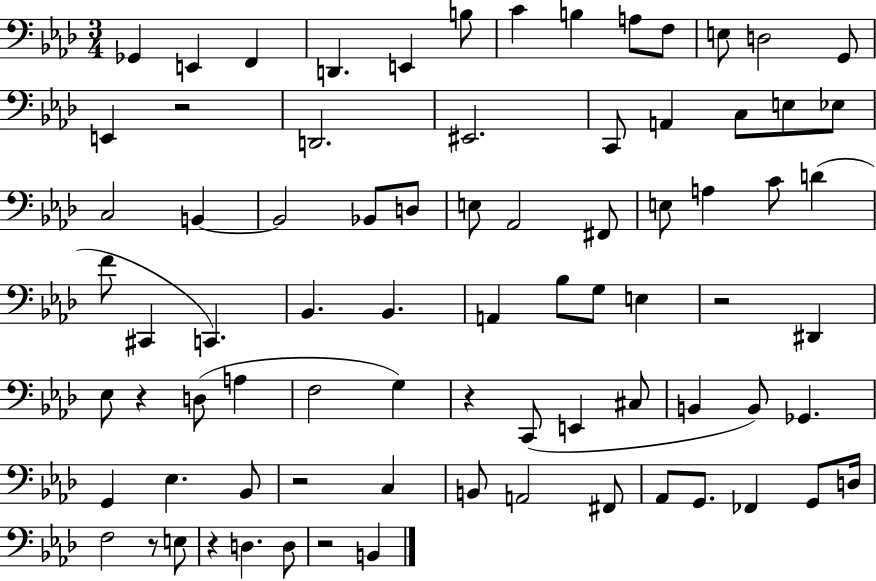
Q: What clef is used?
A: bass